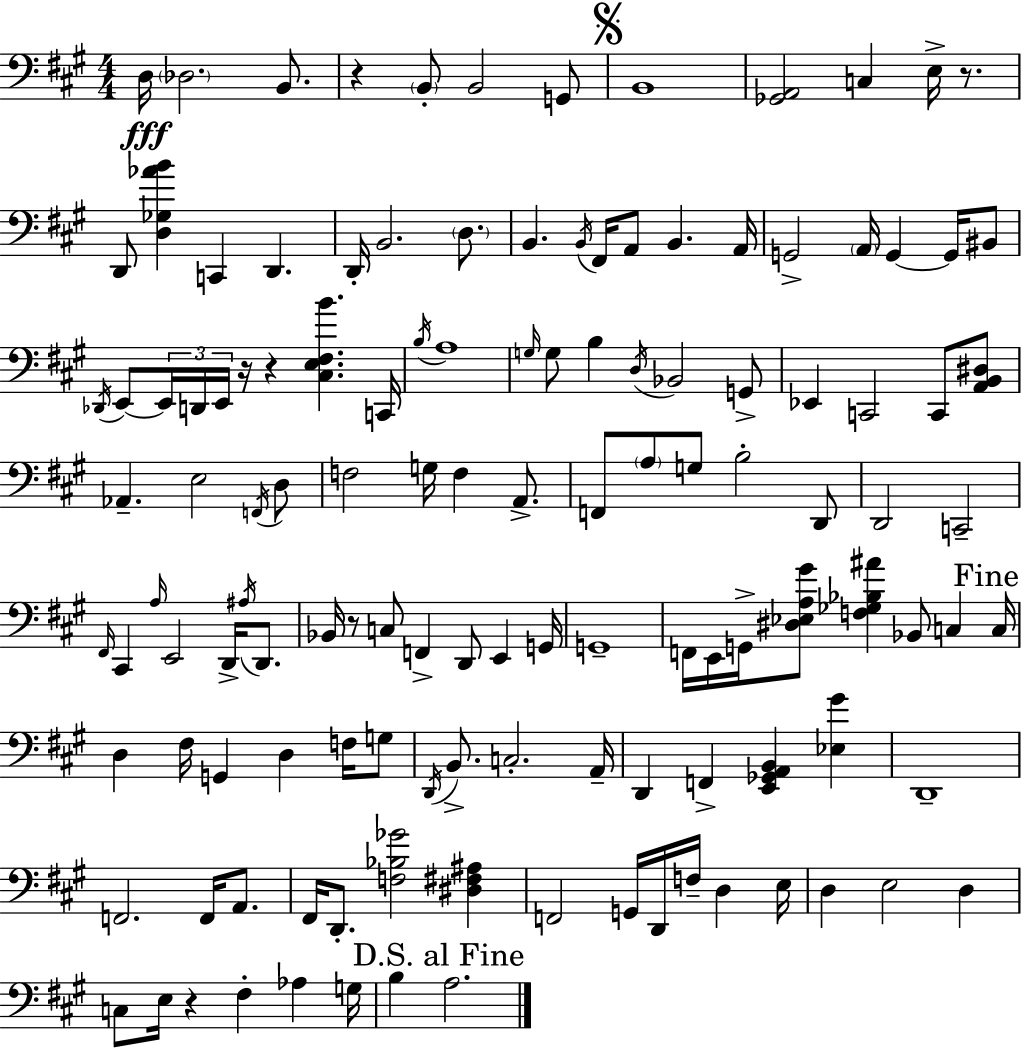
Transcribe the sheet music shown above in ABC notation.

X:1
T:
M:4/4
L:1/8
K:A clef=bass
!fff!D,/2 _D,6 B,,3/2 | z2 .B,, B,,4 =G,, !segno!| B,,8 | [_G,,A,,]4 =C,2 !accent!E,/2 z3/2 |
D,, [D,_G,_AB]2 =C,,2 D,,3 | .D,,/2 B,,6 D,3/2 | B,,3 {/B,,/2} F,,/2 A,, B,,3 A,,/2 | !accent!=G,,4 A,,/2 =G,,2- =G,,/2 ^B,, |
{/_D,,/2} E,,- (3E,,/2 =D,,/2 E,,/2 z/2 z2 [C,E,F,B]3 =C,,/2 | {/B,/2} A,8 | {=G,/2} =G, B,2 {/D,/2} _B,,4 !accent!=G,, | _E,,2 =C,,4 =C,, [A,,B,,^D,] |
!tenuto!_A,,3 E,4 {/=F,,/2} D, | =F,4 =G,/2 =F,2 !accent!A,,3/2 | =F,, A, =G, .B,4 D,, | D,,4 !tenuto!=C,,4 |
{F,,/2} C,,2 {A,/2} E,,4 !accent!D,,/2 {/^A,/2} D,,3/2 | _B,,/2 z =C, !accent!=F,,2 D,, E,,2 =G,,/2 | !tenuto!=G,,8 | =F,,/2 E,,/2 !accent!=G,,/2 [^D,_E,A,^G] [=F,_G,_B,^A]2 _B,, =C,2 =C,/2 "^Fine"|
D,2 F,/2 =G,,2 D,2 =F,/2 =G, | {/D,,/2} !accent!B,,3/2 .=C,6 !tenuto!A,,/2 | D,,2 !accent!=F,,2 [E,,_G,,A,,B,,]2 [_E,^G]2 | !tenuto!D,,8 |
=F,,6 =F,,/2 A,,3/2 | F,,/2 .D,,3/2 [=F,_B,_G]4 [^D,^F,^A,]2 | =F,,4 =G,,/2 D,,/2 !tenuto!=F,/2 D,2 E,/2 | D,2 E,4 D,2 |
=C, E,/2 z2 .F,2 _A,2 =G,/2 | B,2 A,6 "^D.S. al Fine"|]